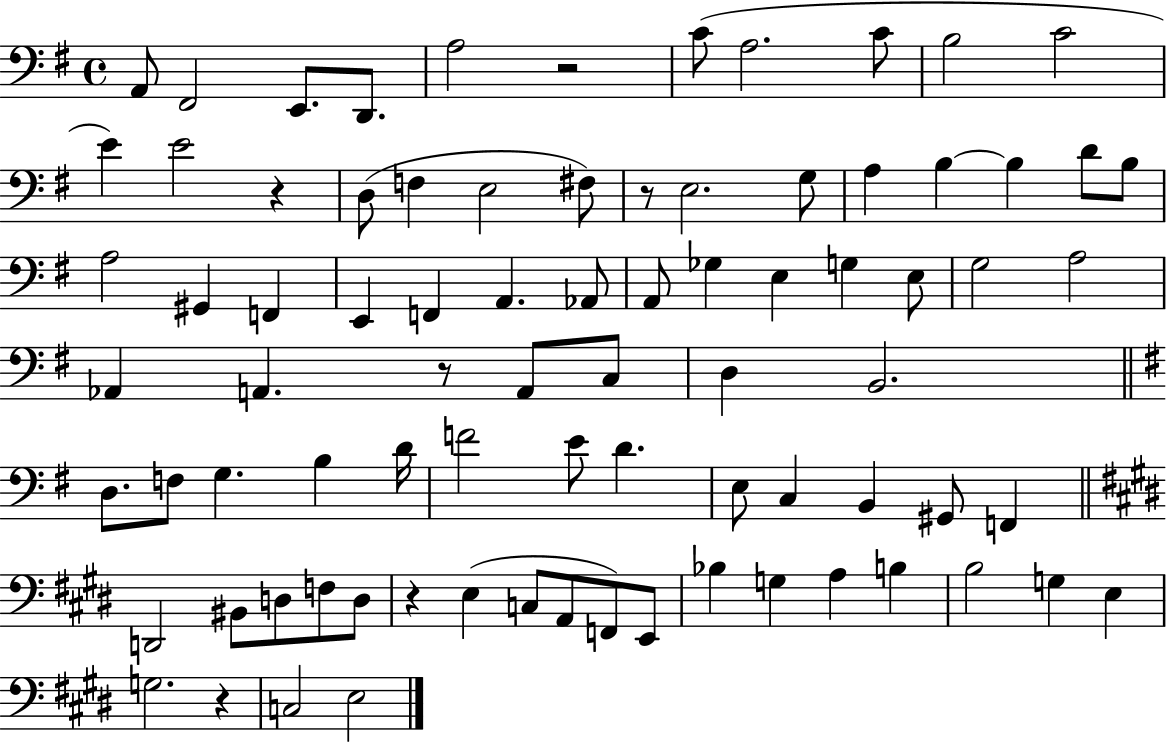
X:1
T:
M:C
L:1/8
K:G clef=bass
A,, F,,4 E,,3/2 D,,3/2 | A,4 z4 | (C A,6 C | B,4 C4 |
E2) E4 z2 | (D, =F,2 E,4 ^F,) | z E,6 G, | A,2 B,2- B,2 D B, |
A,4 ^G,,2 =F,,2 | E,,2 =F,,2 A,,3 _A,, | A,, _G,2 E,2 =G,2 E, | G,4 A,4 |
_A,,2 =A,,3 z =A,, C, | D,2 B,,6 ||
K:G clef=bass
D,3/2 =F, G,3 B,2 D/2 | =F4 E D3 | E, C,2 B,,2 ^G,, =F,,2 ||
K:E clef=bass
=D,,4 ^B,, =D, =F, =D, | z2 (E,2 =C, A,, =F,,) E,, | _B,2 =G,2 A,2 =B,2 | B,4 =G,2 E,2 |
=G,6 z2 | =C,4 E,4 |]